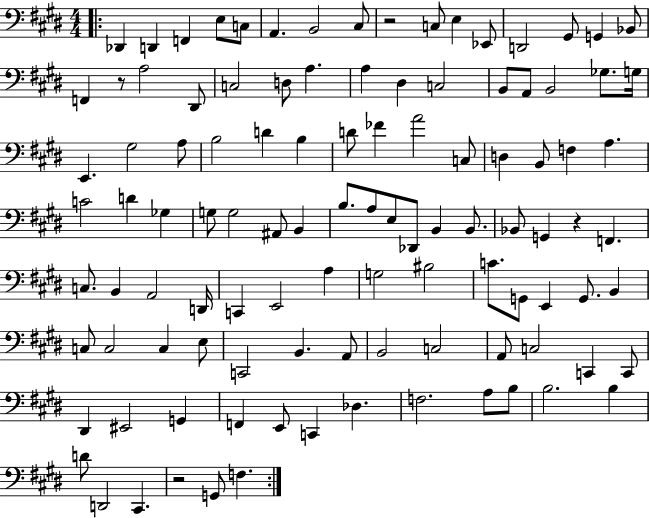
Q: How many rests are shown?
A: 4